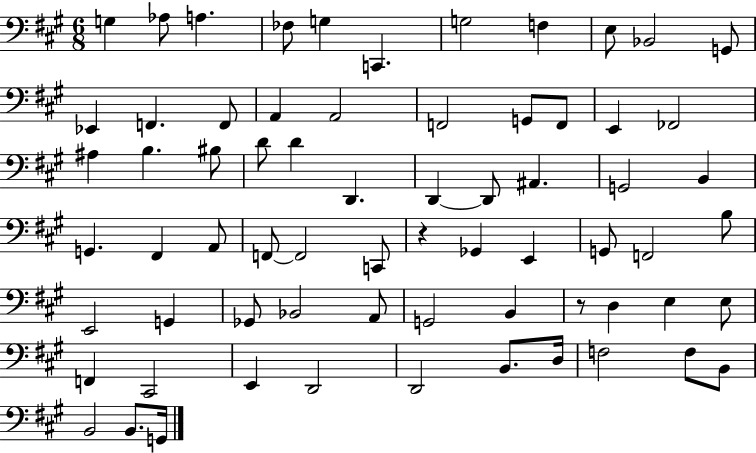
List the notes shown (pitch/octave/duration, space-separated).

G3/q Ab3/e A3/q. Fb3/e G3/q C2/q. G3/h F3/q E3/e Bb2/h G2/e Eb2/q F2/q. F2/e A2/q A2/h F2/h G2/e F2/e E2/q Fb2/h A#3/q B3/q. B#3/e D4/e D4/q D2/q. D2/q D2/e A#2/q. G2/h B2/q G2/q. F#2/q A2/e F2/e F2/h C2/e R/q Gb2/q E2/q G2/e F2/h B3/e E2/h G2/q Gb2/e Bb2/h A2/e G2/h B2/q R/e D3/q E3/q E3/e F2/q C#2/h E2/q D2/h D2/h B2/e. D3/s F3/h F3/e B2/e B2/h B2/e. G2/s